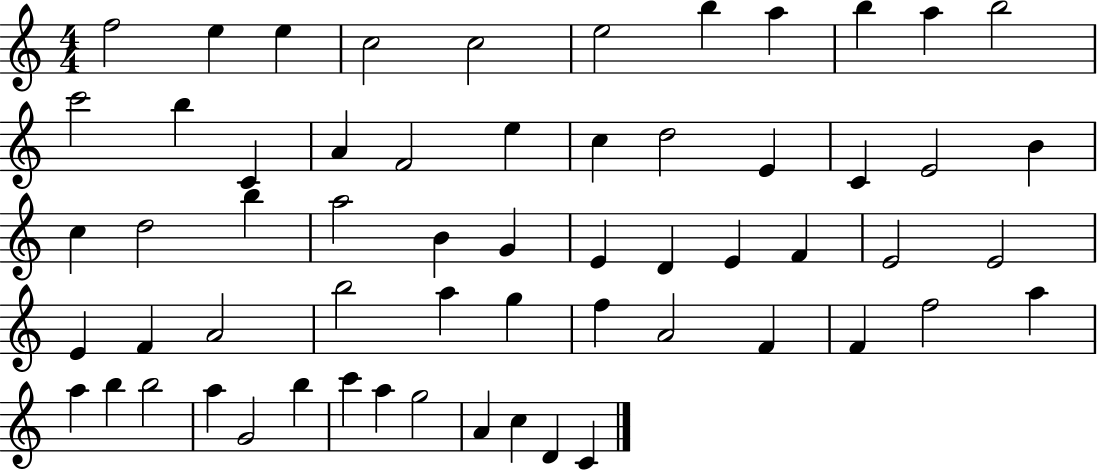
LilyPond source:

{
  \clef treble
  \numericTimeSignature
  \time 4/4
  \key c \major
  f''2 e''4 e''4 | c''2 c''2 | e''2 b''4 a''4 | b''4 a''4 b''2 | \break c'''2 b''4 c'4 | a'4 f'2 e''4 | c''4 d''2 e'4 | c'4 e'2 b'4 | \break c''4 d''2 b''4 | a''2 b'4 g'4 | e'4 d'4 e'4 f'4 | e'2 e'2 | \break e'4 f'4 a'2 | b''2 a''4 g''4 | f''4 a'2 f'4 | f'4 f''2 a''4 | \break a''4 b''4 b''2 | a''4 g'2 b''4 | c'''4 a''4 g''2 | a'4 c''4 d'4 c'4 | \break \bar "|."
}